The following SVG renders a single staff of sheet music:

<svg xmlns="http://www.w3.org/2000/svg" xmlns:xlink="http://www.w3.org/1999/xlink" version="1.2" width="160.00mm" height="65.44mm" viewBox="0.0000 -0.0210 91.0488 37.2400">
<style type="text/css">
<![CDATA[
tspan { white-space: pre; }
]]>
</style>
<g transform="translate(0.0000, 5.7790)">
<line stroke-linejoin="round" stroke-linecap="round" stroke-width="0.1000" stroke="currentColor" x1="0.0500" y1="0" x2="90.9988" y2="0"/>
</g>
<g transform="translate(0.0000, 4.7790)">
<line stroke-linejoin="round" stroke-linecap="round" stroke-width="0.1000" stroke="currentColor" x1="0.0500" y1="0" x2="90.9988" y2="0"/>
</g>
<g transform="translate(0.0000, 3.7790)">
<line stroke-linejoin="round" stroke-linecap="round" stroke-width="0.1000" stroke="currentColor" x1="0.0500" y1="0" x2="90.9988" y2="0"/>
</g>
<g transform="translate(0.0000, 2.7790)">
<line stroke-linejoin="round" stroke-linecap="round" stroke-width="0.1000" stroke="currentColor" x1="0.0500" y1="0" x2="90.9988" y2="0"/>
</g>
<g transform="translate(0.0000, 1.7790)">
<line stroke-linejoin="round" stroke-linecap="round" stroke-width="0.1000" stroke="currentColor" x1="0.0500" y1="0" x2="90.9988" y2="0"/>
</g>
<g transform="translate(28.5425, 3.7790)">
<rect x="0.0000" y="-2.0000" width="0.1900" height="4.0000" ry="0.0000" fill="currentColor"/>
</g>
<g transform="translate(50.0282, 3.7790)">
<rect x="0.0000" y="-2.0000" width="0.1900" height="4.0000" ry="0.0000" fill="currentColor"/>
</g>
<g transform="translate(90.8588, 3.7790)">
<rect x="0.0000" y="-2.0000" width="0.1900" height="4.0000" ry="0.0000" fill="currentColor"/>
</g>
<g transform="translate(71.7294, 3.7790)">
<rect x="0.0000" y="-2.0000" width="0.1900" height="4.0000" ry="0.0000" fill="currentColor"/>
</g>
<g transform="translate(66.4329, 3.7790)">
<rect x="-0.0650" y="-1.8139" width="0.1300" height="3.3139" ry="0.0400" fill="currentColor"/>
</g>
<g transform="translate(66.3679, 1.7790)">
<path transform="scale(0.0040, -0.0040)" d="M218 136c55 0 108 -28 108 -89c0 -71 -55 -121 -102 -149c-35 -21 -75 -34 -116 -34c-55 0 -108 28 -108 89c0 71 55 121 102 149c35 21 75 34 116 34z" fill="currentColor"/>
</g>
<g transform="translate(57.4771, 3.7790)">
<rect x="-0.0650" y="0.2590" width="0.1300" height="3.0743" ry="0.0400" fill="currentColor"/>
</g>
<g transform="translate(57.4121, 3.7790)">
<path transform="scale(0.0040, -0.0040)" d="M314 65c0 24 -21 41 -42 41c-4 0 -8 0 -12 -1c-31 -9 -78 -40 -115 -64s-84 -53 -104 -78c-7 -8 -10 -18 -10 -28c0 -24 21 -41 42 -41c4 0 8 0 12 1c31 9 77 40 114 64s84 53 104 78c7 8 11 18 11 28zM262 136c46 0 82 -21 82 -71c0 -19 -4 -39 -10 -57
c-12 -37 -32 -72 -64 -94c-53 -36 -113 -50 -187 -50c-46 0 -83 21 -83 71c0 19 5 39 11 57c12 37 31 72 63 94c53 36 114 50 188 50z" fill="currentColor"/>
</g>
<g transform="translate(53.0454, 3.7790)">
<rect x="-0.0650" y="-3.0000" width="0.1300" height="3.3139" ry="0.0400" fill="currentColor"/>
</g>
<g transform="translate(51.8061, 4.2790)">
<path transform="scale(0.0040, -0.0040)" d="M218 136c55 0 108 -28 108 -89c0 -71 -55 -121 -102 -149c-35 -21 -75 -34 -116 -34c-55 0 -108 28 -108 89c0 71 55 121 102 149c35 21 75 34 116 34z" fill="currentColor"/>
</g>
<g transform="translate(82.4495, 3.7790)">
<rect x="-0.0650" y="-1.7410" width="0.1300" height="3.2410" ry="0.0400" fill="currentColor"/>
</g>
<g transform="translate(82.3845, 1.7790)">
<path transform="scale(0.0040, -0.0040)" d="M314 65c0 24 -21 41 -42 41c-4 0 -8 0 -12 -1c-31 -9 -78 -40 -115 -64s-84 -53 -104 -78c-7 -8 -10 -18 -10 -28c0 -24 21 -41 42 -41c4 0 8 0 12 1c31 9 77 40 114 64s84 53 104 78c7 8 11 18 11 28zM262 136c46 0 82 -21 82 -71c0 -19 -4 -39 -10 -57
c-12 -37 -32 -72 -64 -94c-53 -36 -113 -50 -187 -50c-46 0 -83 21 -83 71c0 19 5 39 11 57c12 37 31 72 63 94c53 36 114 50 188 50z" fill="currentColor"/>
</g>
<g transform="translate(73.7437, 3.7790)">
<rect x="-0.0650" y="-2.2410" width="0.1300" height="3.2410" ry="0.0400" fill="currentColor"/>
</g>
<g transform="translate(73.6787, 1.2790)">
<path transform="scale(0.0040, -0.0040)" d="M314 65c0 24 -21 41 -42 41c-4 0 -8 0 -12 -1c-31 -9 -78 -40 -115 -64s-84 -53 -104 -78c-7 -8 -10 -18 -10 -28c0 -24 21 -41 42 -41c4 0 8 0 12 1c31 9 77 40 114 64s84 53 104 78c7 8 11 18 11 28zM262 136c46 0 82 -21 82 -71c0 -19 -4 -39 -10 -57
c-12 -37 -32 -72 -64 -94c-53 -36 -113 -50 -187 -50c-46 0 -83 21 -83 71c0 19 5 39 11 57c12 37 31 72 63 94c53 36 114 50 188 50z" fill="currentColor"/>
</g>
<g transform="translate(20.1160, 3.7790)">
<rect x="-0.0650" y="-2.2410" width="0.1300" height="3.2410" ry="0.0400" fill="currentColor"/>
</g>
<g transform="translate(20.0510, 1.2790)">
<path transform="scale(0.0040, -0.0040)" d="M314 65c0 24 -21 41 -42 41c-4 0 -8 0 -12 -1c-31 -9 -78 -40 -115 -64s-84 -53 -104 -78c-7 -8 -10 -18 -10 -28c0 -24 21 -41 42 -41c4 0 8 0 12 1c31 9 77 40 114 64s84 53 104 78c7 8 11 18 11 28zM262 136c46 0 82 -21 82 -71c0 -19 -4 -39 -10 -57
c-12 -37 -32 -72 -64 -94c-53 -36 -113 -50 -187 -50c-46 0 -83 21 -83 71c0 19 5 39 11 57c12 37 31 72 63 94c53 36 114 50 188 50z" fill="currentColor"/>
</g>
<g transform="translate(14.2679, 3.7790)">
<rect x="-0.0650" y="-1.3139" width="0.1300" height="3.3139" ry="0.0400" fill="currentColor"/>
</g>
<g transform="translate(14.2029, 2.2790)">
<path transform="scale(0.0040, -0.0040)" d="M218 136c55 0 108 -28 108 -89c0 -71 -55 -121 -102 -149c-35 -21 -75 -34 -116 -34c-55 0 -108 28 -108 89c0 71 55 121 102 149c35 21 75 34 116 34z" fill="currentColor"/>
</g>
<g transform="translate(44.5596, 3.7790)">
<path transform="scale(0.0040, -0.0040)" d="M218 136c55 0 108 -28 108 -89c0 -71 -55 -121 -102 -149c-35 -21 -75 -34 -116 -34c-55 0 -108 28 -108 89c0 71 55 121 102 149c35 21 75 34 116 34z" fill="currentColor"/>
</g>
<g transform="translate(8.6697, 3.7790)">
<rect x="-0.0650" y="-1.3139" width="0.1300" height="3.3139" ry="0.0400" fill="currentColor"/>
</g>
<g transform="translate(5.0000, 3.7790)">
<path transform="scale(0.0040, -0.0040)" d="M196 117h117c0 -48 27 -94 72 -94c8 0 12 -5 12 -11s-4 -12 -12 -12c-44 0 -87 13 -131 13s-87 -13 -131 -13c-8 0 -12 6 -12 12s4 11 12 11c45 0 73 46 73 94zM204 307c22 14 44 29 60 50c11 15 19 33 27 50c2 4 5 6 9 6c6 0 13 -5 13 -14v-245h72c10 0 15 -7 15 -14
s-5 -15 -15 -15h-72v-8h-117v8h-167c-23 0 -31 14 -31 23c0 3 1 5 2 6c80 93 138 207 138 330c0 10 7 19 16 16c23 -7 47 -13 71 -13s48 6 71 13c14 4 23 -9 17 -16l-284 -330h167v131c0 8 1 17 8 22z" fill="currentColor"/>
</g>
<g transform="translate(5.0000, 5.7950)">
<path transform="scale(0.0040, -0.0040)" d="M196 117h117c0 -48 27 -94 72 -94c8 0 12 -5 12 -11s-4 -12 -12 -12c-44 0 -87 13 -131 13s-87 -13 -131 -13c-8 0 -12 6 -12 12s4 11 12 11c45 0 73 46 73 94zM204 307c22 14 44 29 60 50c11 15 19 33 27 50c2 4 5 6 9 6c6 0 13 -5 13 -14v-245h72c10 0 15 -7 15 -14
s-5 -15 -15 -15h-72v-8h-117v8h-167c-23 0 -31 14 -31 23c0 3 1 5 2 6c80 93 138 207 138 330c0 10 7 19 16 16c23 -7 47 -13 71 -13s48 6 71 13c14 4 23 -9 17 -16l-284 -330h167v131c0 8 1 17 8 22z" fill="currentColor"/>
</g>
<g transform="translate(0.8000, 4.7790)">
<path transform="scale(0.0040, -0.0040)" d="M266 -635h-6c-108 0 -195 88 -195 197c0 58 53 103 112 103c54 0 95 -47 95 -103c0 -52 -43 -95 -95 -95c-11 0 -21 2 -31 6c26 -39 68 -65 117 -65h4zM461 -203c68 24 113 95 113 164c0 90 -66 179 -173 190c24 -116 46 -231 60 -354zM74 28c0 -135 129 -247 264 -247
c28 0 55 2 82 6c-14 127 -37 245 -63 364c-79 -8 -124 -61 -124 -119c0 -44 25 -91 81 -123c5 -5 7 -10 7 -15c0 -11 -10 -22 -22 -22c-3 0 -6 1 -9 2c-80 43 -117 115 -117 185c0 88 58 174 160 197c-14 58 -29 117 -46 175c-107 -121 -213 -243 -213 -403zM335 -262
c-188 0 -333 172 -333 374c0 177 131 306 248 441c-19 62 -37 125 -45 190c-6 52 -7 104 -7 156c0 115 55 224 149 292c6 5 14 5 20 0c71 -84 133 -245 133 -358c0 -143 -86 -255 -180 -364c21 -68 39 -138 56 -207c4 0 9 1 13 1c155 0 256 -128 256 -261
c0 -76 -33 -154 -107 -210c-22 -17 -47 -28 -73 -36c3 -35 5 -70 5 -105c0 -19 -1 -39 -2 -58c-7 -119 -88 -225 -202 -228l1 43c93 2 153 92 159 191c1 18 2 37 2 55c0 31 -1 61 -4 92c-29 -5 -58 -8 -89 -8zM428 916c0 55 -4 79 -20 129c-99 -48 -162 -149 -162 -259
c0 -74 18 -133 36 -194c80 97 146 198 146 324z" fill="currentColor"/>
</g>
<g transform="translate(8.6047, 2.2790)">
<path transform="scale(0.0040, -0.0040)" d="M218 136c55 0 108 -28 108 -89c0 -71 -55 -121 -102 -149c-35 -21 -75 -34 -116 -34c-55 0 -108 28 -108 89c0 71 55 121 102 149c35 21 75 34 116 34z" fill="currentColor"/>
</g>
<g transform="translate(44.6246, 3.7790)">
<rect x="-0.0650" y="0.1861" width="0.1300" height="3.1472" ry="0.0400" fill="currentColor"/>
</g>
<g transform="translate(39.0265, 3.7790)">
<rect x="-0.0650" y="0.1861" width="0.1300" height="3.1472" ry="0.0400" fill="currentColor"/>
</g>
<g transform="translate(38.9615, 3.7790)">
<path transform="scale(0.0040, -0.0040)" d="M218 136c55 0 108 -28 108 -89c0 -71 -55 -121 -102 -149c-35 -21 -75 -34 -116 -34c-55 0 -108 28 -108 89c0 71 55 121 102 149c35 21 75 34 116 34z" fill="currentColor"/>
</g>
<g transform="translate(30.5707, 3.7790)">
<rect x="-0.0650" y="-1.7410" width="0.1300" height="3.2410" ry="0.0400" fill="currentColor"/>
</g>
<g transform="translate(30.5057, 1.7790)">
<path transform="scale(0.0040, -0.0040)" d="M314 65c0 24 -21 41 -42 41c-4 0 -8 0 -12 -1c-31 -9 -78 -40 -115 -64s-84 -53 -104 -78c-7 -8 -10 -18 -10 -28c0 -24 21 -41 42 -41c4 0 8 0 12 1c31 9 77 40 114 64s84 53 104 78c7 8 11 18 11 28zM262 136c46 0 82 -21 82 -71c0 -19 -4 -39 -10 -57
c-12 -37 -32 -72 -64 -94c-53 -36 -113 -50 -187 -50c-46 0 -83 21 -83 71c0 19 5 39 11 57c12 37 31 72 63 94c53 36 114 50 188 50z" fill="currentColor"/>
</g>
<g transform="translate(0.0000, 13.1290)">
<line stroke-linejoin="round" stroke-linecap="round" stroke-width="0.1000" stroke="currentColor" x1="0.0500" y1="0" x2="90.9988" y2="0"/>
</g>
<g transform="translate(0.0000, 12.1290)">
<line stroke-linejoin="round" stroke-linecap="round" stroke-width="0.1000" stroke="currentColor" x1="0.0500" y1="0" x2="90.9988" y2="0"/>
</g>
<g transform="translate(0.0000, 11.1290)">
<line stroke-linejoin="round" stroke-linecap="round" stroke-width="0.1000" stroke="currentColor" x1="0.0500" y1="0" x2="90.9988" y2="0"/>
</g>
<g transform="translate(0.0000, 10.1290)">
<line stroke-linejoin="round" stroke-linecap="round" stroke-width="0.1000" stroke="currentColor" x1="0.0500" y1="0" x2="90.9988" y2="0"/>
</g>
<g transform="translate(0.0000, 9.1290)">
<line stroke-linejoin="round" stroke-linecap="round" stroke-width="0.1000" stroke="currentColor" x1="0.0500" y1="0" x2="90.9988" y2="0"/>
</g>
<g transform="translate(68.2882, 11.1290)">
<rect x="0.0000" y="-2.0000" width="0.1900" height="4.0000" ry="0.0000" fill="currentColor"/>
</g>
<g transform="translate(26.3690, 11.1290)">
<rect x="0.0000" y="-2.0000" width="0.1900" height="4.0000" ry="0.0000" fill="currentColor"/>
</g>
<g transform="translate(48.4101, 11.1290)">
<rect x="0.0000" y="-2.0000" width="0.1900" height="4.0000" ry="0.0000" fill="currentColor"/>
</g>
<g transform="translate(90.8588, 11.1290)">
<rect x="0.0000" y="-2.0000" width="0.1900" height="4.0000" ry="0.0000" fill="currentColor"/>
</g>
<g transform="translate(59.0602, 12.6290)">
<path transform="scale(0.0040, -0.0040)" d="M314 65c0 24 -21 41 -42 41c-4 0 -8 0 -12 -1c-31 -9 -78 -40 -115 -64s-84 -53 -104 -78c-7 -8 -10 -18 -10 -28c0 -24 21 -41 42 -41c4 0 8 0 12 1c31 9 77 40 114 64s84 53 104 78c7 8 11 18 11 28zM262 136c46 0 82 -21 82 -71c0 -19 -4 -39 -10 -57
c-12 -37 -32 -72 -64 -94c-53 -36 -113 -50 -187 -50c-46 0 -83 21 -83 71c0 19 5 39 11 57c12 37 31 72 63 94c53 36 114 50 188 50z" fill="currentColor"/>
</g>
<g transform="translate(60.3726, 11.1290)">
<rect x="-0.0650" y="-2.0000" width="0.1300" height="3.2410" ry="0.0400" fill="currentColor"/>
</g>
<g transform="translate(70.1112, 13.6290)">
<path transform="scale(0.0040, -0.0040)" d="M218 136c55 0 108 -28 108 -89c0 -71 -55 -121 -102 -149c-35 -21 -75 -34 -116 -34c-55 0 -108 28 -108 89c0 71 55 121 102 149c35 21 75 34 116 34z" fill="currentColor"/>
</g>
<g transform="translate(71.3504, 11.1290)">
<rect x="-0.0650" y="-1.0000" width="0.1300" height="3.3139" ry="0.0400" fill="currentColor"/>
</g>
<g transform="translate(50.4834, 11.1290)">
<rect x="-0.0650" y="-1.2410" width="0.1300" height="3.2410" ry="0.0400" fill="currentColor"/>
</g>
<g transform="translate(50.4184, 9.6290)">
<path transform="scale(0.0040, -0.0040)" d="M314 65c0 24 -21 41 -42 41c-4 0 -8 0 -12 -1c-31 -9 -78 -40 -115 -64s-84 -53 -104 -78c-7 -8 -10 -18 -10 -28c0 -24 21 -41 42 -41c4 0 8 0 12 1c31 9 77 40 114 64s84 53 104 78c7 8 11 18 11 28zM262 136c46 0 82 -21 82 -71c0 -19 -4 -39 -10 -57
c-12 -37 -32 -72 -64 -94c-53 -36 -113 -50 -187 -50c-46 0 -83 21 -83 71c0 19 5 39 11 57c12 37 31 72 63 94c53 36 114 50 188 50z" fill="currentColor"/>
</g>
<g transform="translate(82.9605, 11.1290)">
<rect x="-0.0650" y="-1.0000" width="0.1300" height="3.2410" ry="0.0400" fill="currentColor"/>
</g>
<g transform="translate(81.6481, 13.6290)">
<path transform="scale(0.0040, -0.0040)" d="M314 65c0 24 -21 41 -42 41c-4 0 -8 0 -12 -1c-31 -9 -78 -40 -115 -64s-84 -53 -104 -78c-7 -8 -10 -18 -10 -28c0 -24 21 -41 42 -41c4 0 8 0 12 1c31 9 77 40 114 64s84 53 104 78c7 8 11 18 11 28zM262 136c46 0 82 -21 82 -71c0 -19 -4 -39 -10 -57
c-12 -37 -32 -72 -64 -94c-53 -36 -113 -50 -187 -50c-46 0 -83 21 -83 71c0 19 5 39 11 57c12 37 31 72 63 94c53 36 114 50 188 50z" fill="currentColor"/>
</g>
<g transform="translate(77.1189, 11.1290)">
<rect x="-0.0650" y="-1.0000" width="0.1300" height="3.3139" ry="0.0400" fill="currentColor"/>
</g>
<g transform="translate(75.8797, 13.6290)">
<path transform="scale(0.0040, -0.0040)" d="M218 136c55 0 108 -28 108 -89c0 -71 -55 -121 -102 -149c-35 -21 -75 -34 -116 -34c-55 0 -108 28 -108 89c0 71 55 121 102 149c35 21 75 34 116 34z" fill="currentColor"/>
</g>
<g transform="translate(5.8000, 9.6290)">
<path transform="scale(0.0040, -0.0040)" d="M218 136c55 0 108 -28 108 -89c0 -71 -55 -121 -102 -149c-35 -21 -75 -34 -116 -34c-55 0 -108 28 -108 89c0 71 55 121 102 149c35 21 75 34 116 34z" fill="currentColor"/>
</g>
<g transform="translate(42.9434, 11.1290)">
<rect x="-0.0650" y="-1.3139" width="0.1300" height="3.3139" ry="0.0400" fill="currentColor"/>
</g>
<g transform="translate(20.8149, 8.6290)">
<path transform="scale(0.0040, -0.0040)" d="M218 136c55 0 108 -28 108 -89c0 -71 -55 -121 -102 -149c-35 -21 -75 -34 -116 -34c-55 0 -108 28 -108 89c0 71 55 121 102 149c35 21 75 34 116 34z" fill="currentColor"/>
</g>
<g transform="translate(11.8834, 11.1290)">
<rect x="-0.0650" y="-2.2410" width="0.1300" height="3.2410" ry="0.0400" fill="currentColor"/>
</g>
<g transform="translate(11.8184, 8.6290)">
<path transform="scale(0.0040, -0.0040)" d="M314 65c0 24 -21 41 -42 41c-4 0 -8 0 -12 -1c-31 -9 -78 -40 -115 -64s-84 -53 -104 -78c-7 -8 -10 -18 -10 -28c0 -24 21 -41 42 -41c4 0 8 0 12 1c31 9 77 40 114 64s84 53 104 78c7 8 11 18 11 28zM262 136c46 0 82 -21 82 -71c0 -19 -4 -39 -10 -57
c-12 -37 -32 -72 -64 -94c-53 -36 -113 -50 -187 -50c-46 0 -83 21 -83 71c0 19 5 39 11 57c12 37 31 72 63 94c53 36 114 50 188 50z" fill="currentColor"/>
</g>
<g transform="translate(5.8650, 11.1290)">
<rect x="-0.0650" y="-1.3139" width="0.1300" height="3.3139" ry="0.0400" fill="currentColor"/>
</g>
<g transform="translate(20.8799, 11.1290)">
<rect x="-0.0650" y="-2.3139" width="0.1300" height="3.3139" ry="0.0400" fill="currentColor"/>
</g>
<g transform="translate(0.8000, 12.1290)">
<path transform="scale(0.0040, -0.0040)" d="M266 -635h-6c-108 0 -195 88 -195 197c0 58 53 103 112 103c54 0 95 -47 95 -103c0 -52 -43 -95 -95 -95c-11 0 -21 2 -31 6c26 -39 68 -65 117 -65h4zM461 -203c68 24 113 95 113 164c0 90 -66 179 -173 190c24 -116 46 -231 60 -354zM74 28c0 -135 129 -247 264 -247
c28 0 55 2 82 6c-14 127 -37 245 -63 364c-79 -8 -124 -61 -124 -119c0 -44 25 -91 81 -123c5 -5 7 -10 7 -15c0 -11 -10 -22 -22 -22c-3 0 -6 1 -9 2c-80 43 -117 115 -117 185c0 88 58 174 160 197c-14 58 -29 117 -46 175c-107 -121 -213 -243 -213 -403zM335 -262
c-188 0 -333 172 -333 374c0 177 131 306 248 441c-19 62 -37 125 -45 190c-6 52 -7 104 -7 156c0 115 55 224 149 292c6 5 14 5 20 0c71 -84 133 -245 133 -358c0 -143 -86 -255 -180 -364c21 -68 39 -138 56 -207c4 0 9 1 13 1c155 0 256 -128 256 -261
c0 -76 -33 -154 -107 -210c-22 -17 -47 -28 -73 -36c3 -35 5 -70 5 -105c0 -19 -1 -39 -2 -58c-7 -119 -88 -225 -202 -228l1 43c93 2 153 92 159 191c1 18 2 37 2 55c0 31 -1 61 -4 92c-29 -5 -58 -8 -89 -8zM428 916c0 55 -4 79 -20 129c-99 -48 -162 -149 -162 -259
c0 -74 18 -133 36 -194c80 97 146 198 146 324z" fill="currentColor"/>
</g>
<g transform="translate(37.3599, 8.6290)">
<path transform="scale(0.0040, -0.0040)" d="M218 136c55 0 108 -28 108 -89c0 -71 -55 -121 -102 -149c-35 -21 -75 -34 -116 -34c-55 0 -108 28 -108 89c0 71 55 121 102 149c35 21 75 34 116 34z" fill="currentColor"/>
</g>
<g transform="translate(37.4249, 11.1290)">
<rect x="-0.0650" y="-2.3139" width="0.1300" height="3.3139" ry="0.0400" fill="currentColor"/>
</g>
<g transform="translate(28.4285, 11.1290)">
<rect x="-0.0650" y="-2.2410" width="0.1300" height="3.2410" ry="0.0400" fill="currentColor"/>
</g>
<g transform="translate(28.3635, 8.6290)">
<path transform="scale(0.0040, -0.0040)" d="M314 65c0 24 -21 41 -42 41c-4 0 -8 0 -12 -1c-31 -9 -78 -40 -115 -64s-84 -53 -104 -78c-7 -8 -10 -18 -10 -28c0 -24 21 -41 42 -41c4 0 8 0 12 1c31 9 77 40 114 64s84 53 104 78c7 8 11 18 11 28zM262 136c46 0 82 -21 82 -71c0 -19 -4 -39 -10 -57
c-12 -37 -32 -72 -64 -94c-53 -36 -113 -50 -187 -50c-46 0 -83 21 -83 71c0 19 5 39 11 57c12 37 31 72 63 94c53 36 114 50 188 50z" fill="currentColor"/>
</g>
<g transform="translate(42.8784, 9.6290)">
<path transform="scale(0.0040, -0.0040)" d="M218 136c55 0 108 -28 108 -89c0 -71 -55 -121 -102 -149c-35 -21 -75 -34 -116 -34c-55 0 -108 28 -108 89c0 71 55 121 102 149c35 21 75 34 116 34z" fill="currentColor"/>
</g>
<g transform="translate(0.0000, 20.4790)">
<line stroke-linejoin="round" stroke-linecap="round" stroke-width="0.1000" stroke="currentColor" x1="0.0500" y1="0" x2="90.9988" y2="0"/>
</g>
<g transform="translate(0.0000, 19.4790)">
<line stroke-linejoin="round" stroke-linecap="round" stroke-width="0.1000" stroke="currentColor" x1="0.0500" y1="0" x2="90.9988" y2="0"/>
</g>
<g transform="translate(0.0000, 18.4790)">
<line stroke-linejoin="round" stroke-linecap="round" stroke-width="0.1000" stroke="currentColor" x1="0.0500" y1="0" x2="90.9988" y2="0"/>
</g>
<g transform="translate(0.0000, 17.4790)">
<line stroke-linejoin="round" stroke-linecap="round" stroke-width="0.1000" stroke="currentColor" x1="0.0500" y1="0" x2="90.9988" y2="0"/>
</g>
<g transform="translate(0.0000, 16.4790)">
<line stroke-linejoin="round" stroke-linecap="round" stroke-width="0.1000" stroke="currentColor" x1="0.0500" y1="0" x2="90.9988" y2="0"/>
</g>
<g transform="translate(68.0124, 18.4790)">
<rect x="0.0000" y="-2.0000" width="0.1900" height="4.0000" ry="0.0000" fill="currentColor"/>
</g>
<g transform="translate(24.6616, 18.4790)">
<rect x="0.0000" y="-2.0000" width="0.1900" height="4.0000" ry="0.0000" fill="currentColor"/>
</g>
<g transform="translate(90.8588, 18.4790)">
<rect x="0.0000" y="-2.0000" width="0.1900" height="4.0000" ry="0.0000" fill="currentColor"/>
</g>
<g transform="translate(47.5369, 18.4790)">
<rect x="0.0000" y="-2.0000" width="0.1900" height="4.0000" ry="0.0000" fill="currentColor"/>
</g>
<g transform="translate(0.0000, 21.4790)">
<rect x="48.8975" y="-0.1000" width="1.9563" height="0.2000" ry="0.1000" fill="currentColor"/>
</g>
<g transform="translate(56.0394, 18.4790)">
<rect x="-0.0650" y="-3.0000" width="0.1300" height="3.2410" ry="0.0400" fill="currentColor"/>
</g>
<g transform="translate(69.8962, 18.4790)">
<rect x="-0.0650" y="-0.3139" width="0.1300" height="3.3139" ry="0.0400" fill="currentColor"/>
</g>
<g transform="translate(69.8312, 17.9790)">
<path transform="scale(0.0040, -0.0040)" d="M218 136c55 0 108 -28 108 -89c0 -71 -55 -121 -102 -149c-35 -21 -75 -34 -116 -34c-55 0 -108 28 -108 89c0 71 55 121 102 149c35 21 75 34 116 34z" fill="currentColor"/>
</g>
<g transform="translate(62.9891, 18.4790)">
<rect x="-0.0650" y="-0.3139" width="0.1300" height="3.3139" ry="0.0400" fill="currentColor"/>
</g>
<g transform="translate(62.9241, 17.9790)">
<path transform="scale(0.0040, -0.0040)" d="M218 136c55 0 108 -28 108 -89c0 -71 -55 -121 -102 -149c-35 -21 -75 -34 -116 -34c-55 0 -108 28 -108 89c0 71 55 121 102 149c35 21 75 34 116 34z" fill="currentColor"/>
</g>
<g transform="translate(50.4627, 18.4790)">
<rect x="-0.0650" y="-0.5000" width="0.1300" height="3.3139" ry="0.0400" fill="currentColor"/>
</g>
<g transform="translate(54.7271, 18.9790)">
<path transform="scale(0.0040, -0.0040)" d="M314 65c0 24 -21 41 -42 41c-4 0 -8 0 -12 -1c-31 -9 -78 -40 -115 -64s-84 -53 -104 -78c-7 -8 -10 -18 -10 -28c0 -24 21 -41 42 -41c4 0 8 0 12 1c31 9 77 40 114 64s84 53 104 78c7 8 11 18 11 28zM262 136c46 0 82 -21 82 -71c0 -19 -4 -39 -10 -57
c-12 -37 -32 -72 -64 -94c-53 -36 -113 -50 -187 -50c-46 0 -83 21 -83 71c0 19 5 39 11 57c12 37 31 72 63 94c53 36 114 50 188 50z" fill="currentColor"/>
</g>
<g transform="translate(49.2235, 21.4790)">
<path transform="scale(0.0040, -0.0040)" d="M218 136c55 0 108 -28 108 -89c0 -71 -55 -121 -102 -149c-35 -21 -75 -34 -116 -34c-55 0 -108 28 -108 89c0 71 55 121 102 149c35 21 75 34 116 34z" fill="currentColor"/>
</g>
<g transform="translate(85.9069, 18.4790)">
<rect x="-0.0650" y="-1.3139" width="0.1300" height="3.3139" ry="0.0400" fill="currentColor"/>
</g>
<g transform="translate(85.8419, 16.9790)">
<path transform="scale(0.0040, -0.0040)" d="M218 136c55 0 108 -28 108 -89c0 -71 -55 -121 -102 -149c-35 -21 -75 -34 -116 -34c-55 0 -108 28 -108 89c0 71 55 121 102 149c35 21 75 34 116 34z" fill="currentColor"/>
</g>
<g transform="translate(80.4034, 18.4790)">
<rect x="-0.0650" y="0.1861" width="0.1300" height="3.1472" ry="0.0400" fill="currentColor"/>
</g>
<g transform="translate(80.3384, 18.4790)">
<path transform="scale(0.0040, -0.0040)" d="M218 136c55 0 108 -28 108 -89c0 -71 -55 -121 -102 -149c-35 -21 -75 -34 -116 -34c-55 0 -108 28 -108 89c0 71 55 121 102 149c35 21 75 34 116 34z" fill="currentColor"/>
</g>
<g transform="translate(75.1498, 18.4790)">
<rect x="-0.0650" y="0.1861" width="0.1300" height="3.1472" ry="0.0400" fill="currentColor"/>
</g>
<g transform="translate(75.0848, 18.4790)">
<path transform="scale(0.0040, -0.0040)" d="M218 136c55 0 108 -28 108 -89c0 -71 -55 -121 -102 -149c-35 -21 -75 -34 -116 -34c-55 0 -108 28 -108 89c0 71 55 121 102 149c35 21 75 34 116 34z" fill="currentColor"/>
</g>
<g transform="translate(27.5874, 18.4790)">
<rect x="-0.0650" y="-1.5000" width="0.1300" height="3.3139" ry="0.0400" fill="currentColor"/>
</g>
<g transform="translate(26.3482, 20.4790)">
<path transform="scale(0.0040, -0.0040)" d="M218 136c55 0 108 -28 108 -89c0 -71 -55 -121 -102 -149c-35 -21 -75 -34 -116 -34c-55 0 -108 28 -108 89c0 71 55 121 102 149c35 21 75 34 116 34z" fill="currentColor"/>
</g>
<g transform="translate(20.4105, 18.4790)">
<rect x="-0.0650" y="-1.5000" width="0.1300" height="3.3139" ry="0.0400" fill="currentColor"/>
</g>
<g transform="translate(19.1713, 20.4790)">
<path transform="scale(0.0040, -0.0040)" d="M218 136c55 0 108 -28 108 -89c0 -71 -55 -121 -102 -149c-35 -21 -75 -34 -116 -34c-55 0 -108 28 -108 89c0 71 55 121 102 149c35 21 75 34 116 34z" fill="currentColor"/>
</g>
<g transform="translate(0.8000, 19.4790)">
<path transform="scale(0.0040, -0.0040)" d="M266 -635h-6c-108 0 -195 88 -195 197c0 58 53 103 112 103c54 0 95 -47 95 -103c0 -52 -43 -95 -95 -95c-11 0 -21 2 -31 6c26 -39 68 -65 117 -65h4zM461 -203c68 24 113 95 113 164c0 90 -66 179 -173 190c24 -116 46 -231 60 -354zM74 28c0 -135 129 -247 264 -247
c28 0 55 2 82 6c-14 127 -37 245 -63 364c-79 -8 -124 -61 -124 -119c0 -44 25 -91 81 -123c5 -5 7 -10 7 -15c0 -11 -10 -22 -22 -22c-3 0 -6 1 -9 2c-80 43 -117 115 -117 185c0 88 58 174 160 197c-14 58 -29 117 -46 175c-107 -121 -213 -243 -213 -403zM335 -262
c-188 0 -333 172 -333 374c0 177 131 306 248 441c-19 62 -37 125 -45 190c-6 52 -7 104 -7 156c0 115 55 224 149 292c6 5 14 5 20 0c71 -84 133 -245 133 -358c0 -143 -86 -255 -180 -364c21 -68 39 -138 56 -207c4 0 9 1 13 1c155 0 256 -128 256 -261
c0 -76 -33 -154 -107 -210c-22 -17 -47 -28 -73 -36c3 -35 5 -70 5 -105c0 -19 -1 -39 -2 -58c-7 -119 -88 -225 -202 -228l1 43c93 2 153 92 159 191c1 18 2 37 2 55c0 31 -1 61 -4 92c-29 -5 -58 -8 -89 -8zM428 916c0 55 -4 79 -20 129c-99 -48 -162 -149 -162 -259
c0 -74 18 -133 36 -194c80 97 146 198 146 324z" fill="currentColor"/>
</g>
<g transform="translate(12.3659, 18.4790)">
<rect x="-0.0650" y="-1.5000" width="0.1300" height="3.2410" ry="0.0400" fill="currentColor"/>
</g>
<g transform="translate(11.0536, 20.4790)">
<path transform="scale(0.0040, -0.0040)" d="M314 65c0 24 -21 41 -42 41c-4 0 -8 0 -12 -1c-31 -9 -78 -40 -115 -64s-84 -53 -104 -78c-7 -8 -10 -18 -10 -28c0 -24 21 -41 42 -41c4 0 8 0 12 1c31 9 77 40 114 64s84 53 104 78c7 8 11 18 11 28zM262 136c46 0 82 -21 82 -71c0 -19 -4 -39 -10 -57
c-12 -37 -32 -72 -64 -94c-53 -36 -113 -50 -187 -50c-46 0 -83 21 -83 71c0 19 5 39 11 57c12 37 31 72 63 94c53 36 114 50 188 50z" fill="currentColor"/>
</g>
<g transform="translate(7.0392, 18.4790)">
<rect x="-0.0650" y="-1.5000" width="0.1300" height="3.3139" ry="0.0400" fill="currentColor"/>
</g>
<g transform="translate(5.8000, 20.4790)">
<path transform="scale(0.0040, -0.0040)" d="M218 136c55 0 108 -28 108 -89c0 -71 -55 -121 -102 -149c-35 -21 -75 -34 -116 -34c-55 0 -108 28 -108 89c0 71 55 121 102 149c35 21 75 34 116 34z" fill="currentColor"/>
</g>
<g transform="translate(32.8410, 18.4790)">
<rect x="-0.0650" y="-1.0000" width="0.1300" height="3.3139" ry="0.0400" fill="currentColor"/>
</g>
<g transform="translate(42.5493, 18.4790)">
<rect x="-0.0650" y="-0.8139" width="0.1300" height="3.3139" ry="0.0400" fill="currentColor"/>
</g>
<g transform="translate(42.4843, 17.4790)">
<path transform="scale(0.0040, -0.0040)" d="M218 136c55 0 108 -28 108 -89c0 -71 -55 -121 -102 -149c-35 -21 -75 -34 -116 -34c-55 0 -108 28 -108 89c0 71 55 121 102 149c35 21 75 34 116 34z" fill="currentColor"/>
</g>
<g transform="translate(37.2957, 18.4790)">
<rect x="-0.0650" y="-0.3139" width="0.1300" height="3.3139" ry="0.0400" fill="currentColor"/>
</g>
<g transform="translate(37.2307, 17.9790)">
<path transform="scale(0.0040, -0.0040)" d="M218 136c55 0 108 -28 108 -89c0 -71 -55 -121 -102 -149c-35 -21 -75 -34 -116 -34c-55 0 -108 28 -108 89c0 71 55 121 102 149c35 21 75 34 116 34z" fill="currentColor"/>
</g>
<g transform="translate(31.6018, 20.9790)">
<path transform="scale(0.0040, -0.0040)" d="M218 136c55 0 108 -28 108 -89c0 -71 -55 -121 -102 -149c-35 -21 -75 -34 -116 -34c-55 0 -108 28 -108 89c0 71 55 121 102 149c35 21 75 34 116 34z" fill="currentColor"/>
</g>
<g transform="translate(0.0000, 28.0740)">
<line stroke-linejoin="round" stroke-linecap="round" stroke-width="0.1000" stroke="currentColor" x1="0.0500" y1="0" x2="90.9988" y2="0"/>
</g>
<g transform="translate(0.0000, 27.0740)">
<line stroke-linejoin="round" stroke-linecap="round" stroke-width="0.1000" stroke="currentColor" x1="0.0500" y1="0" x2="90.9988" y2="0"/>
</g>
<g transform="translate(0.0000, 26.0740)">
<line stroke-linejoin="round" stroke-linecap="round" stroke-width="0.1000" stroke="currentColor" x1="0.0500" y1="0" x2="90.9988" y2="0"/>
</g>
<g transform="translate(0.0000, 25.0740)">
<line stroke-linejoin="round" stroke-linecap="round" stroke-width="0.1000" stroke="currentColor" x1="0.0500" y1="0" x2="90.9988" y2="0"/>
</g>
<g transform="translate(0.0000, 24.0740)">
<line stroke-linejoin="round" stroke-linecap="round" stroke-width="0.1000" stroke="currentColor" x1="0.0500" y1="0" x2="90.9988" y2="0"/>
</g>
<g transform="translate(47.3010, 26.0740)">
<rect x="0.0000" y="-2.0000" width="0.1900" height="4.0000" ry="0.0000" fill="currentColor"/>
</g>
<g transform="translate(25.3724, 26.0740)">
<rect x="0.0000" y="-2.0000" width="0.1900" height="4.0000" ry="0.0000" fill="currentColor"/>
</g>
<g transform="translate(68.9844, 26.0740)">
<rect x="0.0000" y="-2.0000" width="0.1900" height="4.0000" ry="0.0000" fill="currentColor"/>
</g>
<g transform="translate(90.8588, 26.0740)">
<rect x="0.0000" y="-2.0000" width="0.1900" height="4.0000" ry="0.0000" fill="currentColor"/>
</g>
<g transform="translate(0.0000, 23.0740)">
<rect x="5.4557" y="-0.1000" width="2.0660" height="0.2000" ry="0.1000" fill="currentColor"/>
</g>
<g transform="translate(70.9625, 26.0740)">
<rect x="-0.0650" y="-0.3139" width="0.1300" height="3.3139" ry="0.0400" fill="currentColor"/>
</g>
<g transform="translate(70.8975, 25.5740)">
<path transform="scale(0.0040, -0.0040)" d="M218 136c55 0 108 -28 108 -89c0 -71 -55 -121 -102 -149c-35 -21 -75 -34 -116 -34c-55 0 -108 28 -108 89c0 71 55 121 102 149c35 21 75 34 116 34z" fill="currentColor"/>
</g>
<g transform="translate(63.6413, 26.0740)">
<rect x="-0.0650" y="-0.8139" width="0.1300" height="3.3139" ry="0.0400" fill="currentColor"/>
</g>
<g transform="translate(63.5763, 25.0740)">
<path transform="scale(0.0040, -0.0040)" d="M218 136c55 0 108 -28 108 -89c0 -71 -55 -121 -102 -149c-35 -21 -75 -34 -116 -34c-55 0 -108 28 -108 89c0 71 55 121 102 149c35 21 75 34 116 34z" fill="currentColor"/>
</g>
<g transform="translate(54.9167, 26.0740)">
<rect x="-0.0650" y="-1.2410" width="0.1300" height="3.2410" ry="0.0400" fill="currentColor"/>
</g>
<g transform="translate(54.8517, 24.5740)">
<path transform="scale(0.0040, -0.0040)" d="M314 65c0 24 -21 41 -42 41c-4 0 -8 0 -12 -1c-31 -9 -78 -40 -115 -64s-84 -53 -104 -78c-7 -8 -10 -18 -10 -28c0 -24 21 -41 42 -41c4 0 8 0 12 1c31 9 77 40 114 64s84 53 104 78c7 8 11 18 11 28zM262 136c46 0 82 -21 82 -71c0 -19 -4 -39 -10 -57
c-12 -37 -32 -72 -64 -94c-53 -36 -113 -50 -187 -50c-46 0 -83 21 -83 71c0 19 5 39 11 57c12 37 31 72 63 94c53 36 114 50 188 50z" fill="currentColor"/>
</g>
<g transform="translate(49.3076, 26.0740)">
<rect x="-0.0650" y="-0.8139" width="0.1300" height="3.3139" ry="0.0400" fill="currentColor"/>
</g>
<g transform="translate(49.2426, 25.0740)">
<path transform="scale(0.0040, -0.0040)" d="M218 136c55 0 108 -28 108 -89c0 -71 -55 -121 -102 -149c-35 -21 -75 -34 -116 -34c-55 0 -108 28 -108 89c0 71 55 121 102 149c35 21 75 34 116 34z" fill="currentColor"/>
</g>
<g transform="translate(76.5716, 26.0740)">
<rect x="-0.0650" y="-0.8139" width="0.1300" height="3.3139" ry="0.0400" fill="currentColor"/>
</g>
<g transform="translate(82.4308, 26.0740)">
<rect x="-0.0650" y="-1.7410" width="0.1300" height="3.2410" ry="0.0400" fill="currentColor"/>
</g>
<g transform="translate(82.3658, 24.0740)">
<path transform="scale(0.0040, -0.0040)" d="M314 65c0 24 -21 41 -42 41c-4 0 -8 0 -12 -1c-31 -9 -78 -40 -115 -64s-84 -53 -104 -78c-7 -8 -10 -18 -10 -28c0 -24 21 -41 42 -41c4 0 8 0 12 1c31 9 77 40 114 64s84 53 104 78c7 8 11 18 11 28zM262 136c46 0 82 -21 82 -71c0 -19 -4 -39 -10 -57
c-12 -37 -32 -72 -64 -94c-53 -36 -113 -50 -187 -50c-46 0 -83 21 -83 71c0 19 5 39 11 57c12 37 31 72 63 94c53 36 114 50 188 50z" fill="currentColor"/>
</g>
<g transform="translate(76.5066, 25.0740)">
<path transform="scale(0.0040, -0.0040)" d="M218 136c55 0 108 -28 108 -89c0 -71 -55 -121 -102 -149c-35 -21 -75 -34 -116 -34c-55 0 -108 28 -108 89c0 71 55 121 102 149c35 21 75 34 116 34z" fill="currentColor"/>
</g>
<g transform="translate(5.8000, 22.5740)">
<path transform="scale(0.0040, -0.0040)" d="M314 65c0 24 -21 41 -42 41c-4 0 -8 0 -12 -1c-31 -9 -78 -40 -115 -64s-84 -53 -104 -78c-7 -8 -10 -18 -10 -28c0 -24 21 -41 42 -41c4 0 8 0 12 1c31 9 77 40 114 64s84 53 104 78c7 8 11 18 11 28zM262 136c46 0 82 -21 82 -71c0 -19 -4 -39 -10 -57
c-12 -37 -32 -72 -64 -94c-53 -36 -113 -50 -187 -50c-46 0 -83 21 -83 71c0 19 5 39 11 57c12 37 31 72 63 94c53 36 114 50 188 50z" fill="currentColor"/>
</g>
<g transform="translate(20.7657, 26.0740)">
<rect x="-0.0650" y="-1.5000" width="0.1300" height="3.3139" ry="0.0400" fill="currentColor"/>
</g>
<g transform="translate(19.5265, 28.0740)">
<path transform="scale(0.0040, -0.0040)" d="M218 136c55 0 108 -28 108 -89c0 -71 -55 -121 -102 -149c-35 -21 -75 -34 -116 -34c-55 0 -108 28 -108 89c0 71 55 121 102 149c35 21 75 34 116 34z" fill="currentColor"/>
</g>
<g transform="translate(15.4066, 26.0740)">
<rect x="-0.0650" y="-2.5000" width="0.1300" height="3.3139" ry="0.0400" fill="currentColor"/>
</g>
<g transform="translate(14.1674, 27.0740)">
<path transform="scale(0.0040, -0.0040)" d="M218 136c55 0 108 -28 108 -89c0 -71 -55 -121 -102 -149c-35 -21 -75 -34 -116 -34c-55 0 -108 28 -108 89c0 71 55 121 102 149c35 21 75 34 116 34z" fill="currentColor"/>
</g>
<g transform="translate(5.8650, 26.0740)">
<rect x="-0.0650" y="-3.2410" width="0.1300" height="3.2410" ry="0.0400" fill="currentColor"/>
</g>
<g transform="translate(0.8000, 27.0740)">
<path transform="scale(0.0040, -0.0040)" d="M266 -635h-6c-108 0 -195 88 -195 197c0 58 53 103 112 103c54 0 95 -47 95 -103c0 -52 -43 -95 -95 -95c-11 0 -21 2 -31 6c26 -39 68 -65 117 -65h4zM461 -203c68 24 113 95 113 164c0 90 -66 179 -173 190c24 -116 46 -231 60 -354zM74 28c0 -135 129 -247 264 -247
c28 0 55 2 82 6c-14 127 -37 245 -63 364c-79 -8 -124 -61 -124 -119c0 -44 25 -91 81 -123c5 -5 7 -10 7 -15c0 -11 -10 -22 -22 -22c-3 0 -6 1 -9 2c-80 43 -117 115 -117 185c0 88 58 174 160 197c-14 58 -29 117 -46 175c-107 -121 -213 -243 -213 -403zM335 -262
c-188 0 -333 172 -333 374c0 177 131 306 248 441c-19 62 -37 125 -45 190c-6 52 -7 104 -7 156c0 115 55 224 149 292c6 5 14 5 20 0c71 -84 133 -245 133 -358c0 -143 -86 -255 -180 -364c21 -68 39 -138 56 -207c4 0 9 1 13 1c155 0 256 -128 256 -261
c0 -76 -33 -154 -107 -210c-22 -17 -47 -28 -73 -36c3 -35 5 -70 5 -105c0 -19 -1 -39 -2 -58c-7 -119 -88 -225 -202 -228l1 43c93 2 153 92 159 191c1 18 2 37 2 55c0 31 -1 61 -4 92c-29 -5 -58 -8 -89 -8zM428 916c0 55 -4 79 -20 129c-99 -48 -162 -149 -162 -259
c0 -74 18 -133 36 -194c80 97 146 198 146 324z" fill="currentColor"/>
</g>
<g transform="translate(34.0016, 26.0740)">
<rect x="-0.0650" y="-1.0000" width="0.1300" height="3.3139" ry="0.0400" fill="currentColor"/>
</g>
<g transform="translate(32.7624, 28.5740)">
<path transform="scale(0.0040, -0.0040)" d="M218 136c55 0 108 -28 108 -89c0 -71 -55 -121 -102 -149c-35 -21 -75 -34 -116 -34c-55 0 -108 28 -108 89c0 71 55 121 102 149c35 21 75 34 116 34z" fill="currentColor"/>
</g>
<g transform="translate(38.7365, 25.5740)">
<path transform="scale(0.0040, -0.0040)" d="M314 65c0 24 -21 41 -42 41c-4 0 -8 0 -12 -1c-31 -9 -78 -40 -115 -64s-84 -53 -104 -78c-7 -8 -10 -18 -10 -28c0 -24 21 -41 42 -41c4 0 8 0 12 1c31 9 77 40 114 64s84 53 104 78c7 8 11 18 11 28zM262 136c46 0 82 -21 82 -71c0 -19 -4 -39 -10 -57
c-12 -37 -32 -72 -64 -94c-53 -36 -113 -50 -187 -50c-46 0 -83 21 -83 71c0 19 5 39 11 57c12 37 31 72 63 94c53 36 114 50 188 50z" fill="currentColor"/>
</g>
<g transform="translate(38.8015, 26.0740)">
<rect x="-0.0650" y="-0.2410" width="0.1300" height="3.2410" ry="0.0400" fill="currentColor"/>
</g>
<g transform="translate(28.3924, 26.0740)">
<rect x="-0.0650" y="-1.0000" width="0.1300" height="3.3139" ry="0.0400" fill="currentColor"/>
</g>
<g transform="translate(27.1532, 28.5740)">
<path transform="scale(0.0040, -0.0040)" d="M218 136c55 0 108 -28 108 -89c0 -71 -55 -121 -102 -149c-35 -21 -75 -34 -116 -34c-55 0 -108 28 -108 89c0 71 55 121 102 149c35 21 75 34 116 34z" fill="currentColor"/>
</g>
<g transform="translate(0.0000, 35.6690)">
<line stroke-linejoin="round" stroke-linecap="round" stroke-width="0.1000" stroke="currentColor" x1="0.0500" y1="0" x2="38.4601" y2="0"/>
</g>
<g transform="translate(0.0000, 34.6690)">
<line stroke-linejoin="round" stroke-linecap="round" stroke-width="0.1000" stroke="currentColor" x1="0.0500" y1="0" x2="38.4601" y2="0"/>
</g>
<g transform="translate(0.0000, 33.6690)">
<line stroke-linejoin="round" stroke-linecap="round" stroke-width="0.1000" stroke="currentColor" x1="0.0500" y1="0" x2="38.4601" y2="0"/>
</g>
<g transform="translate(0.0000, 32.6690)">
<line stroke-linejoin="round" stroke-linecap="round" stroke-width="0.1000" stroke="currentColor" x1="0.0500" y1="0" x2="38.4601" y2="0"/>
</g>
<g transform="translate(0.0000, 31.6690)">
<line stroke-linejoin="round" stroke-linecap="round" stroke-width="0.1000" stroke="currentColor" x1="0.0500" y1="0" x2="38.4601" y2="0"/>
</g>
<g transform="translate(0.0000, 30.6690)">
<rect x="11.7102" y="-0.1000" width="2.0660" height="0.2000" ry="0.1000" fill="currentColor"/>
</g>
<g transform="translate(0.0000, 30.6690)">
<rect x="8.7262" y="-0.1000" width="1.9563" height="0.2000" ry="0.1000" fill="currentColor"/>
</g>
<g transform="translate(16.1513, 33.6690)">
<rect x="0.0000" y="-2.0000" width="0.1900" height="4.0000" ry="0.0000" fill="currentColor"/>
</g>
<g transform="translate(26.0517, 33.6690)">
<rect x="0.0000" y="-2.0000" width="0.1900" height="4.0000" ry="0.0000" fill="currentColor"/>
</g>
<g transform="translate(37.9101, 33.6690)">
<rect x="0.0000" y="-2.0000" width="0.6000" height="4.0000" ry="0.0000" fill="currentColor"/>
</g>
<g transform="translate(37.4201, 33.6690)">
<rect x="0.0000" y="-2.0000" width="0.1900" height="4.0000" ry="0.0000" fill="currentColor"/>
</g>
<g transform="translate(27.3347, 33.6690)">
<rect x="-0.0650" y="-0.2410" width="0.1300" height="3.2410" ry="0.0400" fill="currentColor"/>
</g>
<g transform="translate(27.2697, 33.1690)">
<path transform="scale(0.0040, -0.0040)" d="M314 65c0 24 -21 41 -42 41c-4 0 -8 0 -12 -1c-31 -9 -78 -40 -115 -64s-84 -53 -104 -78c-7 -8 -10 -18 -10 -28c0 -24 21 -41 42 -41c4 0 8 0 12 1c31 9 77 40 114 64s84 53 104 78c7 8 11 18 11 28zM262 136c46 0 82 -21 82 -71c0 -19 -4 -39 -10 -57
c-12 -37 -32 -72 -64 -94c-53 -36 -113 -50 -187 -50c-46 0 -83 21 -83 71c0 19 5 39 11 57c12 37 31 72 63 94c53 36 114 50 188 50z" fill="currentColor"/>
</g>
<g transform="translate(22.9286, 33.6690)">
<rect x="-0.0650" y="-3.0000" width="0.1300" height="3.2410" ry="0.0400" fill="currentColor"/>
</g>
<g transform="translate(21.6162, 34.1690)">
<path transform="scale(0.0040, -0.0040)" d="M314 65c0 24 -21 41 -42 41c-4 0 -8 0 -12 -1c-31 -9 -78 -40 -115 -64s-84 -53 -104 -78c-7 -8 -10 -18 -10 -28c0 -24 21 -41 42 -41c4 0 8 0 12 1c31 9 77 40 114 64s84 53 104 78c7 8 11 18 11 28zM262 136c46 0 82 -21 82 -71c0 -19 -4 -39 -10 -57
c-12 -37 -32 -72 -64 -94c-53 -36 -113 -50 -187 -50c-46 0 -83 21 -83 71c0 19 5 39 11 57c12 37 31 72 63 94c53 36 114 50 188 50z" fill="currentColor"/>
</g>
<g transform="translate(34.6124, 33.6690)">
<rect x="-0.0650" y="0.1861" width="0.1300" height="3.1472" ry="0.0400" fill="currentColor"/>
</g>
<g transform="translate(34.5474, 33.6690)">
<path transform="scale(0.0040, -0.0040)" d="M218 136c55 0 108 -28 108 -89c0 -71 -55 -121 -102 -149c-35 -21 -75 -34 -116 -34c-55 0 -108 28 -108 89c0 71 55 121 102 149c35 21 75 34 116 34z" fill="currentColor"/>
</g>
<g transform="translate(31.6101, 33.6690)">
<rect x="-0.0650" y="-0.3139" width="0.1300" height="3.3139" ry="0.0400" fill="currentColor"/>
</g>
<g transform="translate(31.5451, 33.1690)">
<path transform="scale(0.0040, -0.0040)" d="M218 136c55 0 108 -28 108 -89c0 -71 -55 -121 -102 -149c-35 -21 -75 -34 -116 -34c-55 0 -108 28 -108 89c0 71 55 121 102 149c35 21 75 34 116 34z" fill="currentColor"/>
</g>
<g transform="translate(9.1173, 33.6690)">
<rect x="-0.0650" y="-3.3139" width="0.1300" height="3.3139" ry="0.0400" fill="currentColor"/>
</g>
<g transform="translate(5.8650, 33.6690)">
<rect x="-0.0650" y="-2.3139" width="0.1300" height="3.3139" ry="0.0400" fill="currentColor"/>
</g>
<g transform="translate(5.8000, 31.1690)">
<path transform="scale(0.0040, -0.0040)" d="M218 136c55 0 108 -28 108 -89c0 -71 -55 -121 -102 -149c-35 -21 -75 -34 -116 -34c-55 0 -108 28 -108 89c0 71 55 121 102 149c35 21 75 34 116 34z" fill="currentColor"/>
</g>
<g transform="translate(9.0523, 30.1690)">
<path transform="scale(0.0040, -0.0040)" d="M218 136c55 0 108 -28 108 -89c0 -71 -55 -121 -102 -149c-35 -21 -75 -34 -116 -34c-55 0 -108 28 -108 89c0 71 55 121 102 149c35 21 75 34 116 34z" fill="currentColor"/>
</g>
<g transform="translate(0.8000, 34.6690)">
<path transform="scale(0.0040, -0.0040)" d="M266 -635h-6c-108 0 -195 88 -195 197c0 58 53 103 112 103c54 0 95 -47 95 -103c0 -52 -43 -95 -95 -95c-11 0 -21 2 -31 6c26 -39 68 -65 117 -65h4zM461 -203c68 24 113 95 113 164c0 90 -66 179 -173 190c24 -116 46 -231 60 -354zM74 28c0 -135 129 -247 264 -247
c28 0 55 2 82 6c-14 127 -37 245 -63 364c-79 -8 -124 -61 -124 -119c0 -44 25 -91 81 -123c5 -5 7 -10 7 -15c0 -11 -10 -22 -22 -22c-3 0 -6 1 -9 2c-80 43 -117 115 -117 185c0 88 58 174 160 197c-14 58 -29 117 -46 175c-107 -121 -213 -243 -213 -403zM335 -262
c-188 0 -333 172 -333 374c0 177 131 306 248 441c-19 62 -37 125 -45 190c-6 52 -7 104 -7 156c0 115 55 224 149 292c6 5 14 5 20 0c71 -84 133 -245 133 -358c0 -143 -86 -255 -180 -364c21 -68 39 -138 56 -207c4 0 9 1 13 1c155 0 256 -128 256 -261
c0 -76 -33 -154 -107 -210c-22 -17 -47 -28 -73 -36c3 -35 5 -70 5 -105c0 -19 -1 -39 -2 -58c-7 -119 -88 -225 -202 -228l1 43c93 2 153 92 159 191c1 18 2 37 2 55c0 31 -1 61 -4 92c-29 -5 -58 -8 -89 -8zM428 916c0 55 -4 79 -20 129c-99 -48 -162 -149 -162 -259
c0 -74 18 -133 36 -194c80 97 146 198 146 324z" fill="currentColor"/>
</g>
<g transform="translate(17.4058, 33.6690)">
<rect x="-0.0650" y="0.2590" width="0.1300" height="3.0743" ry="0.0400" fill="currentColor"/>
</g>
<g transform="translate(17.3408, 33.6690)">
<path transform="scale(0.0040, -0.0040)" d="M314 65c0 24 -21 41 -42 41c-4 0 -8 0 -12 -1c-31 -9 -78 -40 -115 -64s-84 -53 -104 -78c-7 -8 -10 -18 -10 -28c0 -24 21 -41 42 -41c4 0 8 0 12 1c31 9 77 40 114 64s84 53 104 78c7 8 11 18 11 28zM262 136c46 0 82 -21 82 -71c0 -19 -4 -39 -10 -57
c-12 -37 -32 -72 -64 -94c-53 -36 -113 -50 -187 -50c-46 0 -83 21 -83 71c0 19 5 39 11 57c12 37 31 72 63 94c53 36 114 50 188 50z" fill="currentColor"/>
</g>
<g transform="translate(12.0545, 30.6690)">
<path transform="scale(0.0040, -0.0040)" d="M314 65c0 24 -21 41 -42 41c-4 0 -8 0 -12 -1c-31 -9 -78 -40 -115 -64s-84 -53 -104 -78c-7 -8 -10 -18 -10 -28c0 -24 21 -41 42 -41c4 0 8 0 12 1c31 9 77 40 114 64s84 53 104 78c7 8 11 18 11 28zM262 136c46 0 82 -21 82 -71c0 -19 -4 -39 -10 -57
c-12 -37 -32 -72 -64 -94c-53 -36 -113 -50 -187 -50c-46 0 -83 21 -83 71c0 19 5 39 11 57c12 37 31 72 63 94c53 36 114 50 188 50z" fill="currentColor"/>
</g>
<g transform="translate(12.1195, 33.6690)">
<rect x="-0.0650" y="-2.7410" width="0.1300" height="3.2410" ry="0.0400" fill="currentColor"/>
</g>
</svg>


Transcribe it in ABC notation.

X:1
T:
M:4/4
L:1/8
K:C
e2 e2 g4 | f4 B2 B2 | A2 B4 f2 | g4 f4 |
e2 g4 g2 | g4 g2 e2 | e4 F4 | D2 D2 D4 |
E2 E4 E2 | E2 D2 c2 d2 | C2 A4 c2 | c2 B2 B2 e2 |
b4 G2 E2 | D2 D2 c4 | d2 e4 d2 | c2 d2 f4 |
g2 b2 a4 | B4 A4 | c4 c2 B2 |]